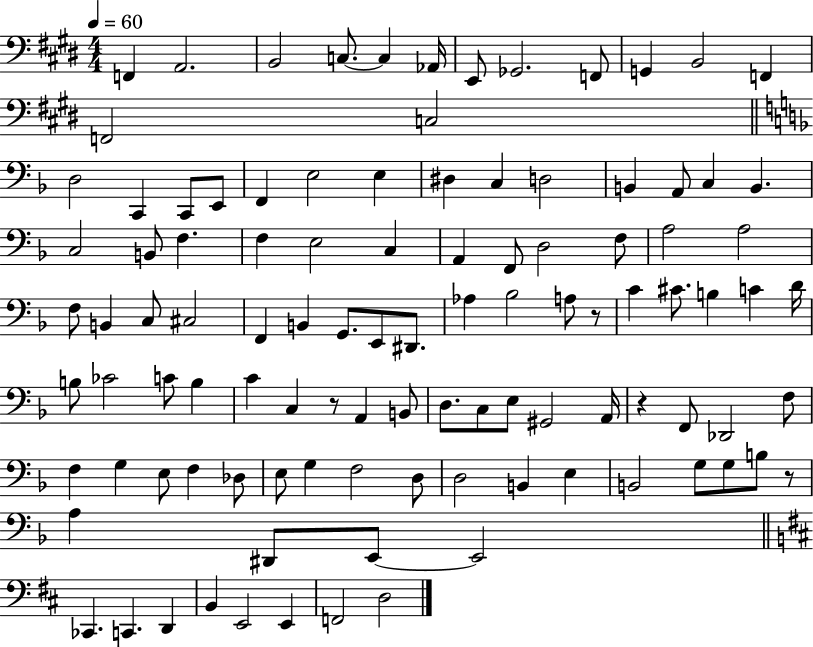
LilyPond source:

{
  \clef bass
  \numericTimeSignature
  \time 4/4
  \key e \major
  \tempo 4 = 60
  f,4 a,2. | b,2 c8.~ c4 aes,16 | e,8 ges,2. f,8 | g,4 b,2 f,4 | \break f,2 c2 | \bar "||" \break \key f \major d2 c,4 c,8 e,8 | f,4 e2 e4 | dis4 c4 d2 | b,4 a,8 c4 b,4. | \break c2 b,8 f4. | f4 e2 c4 | a,4 f,8 d2 f8 | a2 a2 | \break f8 b,4 c8 cis2 | f,4 b,4 g,8. e,8 dis,8. | aes4 bes2 a8 r8 | c'4 cis'8. b4 c'4 d'16 | \break b8 ces'2 c'8 b4 | c'4 c4 r8 a,4 b,8 | d8. c8 e8 gis,2 a,16 | r4 f,8 des,2 f8 | \break f4 g4 e8 f4 des8 | e8 g4 f2 d8 | d2 b,4 e4 | b,2 g8 g8 b8 r8 | \break a4 dis,8 e,8~ e,2 | \bar "||" \break \key d \major ces,4. c,4. d,4 | b,4 e,2 e,4 | f,2 d2 | \bar "|."
}